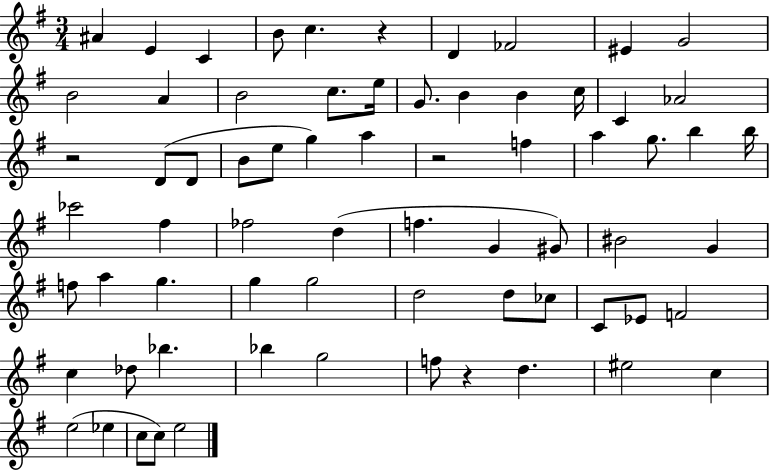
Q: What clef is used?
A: treble